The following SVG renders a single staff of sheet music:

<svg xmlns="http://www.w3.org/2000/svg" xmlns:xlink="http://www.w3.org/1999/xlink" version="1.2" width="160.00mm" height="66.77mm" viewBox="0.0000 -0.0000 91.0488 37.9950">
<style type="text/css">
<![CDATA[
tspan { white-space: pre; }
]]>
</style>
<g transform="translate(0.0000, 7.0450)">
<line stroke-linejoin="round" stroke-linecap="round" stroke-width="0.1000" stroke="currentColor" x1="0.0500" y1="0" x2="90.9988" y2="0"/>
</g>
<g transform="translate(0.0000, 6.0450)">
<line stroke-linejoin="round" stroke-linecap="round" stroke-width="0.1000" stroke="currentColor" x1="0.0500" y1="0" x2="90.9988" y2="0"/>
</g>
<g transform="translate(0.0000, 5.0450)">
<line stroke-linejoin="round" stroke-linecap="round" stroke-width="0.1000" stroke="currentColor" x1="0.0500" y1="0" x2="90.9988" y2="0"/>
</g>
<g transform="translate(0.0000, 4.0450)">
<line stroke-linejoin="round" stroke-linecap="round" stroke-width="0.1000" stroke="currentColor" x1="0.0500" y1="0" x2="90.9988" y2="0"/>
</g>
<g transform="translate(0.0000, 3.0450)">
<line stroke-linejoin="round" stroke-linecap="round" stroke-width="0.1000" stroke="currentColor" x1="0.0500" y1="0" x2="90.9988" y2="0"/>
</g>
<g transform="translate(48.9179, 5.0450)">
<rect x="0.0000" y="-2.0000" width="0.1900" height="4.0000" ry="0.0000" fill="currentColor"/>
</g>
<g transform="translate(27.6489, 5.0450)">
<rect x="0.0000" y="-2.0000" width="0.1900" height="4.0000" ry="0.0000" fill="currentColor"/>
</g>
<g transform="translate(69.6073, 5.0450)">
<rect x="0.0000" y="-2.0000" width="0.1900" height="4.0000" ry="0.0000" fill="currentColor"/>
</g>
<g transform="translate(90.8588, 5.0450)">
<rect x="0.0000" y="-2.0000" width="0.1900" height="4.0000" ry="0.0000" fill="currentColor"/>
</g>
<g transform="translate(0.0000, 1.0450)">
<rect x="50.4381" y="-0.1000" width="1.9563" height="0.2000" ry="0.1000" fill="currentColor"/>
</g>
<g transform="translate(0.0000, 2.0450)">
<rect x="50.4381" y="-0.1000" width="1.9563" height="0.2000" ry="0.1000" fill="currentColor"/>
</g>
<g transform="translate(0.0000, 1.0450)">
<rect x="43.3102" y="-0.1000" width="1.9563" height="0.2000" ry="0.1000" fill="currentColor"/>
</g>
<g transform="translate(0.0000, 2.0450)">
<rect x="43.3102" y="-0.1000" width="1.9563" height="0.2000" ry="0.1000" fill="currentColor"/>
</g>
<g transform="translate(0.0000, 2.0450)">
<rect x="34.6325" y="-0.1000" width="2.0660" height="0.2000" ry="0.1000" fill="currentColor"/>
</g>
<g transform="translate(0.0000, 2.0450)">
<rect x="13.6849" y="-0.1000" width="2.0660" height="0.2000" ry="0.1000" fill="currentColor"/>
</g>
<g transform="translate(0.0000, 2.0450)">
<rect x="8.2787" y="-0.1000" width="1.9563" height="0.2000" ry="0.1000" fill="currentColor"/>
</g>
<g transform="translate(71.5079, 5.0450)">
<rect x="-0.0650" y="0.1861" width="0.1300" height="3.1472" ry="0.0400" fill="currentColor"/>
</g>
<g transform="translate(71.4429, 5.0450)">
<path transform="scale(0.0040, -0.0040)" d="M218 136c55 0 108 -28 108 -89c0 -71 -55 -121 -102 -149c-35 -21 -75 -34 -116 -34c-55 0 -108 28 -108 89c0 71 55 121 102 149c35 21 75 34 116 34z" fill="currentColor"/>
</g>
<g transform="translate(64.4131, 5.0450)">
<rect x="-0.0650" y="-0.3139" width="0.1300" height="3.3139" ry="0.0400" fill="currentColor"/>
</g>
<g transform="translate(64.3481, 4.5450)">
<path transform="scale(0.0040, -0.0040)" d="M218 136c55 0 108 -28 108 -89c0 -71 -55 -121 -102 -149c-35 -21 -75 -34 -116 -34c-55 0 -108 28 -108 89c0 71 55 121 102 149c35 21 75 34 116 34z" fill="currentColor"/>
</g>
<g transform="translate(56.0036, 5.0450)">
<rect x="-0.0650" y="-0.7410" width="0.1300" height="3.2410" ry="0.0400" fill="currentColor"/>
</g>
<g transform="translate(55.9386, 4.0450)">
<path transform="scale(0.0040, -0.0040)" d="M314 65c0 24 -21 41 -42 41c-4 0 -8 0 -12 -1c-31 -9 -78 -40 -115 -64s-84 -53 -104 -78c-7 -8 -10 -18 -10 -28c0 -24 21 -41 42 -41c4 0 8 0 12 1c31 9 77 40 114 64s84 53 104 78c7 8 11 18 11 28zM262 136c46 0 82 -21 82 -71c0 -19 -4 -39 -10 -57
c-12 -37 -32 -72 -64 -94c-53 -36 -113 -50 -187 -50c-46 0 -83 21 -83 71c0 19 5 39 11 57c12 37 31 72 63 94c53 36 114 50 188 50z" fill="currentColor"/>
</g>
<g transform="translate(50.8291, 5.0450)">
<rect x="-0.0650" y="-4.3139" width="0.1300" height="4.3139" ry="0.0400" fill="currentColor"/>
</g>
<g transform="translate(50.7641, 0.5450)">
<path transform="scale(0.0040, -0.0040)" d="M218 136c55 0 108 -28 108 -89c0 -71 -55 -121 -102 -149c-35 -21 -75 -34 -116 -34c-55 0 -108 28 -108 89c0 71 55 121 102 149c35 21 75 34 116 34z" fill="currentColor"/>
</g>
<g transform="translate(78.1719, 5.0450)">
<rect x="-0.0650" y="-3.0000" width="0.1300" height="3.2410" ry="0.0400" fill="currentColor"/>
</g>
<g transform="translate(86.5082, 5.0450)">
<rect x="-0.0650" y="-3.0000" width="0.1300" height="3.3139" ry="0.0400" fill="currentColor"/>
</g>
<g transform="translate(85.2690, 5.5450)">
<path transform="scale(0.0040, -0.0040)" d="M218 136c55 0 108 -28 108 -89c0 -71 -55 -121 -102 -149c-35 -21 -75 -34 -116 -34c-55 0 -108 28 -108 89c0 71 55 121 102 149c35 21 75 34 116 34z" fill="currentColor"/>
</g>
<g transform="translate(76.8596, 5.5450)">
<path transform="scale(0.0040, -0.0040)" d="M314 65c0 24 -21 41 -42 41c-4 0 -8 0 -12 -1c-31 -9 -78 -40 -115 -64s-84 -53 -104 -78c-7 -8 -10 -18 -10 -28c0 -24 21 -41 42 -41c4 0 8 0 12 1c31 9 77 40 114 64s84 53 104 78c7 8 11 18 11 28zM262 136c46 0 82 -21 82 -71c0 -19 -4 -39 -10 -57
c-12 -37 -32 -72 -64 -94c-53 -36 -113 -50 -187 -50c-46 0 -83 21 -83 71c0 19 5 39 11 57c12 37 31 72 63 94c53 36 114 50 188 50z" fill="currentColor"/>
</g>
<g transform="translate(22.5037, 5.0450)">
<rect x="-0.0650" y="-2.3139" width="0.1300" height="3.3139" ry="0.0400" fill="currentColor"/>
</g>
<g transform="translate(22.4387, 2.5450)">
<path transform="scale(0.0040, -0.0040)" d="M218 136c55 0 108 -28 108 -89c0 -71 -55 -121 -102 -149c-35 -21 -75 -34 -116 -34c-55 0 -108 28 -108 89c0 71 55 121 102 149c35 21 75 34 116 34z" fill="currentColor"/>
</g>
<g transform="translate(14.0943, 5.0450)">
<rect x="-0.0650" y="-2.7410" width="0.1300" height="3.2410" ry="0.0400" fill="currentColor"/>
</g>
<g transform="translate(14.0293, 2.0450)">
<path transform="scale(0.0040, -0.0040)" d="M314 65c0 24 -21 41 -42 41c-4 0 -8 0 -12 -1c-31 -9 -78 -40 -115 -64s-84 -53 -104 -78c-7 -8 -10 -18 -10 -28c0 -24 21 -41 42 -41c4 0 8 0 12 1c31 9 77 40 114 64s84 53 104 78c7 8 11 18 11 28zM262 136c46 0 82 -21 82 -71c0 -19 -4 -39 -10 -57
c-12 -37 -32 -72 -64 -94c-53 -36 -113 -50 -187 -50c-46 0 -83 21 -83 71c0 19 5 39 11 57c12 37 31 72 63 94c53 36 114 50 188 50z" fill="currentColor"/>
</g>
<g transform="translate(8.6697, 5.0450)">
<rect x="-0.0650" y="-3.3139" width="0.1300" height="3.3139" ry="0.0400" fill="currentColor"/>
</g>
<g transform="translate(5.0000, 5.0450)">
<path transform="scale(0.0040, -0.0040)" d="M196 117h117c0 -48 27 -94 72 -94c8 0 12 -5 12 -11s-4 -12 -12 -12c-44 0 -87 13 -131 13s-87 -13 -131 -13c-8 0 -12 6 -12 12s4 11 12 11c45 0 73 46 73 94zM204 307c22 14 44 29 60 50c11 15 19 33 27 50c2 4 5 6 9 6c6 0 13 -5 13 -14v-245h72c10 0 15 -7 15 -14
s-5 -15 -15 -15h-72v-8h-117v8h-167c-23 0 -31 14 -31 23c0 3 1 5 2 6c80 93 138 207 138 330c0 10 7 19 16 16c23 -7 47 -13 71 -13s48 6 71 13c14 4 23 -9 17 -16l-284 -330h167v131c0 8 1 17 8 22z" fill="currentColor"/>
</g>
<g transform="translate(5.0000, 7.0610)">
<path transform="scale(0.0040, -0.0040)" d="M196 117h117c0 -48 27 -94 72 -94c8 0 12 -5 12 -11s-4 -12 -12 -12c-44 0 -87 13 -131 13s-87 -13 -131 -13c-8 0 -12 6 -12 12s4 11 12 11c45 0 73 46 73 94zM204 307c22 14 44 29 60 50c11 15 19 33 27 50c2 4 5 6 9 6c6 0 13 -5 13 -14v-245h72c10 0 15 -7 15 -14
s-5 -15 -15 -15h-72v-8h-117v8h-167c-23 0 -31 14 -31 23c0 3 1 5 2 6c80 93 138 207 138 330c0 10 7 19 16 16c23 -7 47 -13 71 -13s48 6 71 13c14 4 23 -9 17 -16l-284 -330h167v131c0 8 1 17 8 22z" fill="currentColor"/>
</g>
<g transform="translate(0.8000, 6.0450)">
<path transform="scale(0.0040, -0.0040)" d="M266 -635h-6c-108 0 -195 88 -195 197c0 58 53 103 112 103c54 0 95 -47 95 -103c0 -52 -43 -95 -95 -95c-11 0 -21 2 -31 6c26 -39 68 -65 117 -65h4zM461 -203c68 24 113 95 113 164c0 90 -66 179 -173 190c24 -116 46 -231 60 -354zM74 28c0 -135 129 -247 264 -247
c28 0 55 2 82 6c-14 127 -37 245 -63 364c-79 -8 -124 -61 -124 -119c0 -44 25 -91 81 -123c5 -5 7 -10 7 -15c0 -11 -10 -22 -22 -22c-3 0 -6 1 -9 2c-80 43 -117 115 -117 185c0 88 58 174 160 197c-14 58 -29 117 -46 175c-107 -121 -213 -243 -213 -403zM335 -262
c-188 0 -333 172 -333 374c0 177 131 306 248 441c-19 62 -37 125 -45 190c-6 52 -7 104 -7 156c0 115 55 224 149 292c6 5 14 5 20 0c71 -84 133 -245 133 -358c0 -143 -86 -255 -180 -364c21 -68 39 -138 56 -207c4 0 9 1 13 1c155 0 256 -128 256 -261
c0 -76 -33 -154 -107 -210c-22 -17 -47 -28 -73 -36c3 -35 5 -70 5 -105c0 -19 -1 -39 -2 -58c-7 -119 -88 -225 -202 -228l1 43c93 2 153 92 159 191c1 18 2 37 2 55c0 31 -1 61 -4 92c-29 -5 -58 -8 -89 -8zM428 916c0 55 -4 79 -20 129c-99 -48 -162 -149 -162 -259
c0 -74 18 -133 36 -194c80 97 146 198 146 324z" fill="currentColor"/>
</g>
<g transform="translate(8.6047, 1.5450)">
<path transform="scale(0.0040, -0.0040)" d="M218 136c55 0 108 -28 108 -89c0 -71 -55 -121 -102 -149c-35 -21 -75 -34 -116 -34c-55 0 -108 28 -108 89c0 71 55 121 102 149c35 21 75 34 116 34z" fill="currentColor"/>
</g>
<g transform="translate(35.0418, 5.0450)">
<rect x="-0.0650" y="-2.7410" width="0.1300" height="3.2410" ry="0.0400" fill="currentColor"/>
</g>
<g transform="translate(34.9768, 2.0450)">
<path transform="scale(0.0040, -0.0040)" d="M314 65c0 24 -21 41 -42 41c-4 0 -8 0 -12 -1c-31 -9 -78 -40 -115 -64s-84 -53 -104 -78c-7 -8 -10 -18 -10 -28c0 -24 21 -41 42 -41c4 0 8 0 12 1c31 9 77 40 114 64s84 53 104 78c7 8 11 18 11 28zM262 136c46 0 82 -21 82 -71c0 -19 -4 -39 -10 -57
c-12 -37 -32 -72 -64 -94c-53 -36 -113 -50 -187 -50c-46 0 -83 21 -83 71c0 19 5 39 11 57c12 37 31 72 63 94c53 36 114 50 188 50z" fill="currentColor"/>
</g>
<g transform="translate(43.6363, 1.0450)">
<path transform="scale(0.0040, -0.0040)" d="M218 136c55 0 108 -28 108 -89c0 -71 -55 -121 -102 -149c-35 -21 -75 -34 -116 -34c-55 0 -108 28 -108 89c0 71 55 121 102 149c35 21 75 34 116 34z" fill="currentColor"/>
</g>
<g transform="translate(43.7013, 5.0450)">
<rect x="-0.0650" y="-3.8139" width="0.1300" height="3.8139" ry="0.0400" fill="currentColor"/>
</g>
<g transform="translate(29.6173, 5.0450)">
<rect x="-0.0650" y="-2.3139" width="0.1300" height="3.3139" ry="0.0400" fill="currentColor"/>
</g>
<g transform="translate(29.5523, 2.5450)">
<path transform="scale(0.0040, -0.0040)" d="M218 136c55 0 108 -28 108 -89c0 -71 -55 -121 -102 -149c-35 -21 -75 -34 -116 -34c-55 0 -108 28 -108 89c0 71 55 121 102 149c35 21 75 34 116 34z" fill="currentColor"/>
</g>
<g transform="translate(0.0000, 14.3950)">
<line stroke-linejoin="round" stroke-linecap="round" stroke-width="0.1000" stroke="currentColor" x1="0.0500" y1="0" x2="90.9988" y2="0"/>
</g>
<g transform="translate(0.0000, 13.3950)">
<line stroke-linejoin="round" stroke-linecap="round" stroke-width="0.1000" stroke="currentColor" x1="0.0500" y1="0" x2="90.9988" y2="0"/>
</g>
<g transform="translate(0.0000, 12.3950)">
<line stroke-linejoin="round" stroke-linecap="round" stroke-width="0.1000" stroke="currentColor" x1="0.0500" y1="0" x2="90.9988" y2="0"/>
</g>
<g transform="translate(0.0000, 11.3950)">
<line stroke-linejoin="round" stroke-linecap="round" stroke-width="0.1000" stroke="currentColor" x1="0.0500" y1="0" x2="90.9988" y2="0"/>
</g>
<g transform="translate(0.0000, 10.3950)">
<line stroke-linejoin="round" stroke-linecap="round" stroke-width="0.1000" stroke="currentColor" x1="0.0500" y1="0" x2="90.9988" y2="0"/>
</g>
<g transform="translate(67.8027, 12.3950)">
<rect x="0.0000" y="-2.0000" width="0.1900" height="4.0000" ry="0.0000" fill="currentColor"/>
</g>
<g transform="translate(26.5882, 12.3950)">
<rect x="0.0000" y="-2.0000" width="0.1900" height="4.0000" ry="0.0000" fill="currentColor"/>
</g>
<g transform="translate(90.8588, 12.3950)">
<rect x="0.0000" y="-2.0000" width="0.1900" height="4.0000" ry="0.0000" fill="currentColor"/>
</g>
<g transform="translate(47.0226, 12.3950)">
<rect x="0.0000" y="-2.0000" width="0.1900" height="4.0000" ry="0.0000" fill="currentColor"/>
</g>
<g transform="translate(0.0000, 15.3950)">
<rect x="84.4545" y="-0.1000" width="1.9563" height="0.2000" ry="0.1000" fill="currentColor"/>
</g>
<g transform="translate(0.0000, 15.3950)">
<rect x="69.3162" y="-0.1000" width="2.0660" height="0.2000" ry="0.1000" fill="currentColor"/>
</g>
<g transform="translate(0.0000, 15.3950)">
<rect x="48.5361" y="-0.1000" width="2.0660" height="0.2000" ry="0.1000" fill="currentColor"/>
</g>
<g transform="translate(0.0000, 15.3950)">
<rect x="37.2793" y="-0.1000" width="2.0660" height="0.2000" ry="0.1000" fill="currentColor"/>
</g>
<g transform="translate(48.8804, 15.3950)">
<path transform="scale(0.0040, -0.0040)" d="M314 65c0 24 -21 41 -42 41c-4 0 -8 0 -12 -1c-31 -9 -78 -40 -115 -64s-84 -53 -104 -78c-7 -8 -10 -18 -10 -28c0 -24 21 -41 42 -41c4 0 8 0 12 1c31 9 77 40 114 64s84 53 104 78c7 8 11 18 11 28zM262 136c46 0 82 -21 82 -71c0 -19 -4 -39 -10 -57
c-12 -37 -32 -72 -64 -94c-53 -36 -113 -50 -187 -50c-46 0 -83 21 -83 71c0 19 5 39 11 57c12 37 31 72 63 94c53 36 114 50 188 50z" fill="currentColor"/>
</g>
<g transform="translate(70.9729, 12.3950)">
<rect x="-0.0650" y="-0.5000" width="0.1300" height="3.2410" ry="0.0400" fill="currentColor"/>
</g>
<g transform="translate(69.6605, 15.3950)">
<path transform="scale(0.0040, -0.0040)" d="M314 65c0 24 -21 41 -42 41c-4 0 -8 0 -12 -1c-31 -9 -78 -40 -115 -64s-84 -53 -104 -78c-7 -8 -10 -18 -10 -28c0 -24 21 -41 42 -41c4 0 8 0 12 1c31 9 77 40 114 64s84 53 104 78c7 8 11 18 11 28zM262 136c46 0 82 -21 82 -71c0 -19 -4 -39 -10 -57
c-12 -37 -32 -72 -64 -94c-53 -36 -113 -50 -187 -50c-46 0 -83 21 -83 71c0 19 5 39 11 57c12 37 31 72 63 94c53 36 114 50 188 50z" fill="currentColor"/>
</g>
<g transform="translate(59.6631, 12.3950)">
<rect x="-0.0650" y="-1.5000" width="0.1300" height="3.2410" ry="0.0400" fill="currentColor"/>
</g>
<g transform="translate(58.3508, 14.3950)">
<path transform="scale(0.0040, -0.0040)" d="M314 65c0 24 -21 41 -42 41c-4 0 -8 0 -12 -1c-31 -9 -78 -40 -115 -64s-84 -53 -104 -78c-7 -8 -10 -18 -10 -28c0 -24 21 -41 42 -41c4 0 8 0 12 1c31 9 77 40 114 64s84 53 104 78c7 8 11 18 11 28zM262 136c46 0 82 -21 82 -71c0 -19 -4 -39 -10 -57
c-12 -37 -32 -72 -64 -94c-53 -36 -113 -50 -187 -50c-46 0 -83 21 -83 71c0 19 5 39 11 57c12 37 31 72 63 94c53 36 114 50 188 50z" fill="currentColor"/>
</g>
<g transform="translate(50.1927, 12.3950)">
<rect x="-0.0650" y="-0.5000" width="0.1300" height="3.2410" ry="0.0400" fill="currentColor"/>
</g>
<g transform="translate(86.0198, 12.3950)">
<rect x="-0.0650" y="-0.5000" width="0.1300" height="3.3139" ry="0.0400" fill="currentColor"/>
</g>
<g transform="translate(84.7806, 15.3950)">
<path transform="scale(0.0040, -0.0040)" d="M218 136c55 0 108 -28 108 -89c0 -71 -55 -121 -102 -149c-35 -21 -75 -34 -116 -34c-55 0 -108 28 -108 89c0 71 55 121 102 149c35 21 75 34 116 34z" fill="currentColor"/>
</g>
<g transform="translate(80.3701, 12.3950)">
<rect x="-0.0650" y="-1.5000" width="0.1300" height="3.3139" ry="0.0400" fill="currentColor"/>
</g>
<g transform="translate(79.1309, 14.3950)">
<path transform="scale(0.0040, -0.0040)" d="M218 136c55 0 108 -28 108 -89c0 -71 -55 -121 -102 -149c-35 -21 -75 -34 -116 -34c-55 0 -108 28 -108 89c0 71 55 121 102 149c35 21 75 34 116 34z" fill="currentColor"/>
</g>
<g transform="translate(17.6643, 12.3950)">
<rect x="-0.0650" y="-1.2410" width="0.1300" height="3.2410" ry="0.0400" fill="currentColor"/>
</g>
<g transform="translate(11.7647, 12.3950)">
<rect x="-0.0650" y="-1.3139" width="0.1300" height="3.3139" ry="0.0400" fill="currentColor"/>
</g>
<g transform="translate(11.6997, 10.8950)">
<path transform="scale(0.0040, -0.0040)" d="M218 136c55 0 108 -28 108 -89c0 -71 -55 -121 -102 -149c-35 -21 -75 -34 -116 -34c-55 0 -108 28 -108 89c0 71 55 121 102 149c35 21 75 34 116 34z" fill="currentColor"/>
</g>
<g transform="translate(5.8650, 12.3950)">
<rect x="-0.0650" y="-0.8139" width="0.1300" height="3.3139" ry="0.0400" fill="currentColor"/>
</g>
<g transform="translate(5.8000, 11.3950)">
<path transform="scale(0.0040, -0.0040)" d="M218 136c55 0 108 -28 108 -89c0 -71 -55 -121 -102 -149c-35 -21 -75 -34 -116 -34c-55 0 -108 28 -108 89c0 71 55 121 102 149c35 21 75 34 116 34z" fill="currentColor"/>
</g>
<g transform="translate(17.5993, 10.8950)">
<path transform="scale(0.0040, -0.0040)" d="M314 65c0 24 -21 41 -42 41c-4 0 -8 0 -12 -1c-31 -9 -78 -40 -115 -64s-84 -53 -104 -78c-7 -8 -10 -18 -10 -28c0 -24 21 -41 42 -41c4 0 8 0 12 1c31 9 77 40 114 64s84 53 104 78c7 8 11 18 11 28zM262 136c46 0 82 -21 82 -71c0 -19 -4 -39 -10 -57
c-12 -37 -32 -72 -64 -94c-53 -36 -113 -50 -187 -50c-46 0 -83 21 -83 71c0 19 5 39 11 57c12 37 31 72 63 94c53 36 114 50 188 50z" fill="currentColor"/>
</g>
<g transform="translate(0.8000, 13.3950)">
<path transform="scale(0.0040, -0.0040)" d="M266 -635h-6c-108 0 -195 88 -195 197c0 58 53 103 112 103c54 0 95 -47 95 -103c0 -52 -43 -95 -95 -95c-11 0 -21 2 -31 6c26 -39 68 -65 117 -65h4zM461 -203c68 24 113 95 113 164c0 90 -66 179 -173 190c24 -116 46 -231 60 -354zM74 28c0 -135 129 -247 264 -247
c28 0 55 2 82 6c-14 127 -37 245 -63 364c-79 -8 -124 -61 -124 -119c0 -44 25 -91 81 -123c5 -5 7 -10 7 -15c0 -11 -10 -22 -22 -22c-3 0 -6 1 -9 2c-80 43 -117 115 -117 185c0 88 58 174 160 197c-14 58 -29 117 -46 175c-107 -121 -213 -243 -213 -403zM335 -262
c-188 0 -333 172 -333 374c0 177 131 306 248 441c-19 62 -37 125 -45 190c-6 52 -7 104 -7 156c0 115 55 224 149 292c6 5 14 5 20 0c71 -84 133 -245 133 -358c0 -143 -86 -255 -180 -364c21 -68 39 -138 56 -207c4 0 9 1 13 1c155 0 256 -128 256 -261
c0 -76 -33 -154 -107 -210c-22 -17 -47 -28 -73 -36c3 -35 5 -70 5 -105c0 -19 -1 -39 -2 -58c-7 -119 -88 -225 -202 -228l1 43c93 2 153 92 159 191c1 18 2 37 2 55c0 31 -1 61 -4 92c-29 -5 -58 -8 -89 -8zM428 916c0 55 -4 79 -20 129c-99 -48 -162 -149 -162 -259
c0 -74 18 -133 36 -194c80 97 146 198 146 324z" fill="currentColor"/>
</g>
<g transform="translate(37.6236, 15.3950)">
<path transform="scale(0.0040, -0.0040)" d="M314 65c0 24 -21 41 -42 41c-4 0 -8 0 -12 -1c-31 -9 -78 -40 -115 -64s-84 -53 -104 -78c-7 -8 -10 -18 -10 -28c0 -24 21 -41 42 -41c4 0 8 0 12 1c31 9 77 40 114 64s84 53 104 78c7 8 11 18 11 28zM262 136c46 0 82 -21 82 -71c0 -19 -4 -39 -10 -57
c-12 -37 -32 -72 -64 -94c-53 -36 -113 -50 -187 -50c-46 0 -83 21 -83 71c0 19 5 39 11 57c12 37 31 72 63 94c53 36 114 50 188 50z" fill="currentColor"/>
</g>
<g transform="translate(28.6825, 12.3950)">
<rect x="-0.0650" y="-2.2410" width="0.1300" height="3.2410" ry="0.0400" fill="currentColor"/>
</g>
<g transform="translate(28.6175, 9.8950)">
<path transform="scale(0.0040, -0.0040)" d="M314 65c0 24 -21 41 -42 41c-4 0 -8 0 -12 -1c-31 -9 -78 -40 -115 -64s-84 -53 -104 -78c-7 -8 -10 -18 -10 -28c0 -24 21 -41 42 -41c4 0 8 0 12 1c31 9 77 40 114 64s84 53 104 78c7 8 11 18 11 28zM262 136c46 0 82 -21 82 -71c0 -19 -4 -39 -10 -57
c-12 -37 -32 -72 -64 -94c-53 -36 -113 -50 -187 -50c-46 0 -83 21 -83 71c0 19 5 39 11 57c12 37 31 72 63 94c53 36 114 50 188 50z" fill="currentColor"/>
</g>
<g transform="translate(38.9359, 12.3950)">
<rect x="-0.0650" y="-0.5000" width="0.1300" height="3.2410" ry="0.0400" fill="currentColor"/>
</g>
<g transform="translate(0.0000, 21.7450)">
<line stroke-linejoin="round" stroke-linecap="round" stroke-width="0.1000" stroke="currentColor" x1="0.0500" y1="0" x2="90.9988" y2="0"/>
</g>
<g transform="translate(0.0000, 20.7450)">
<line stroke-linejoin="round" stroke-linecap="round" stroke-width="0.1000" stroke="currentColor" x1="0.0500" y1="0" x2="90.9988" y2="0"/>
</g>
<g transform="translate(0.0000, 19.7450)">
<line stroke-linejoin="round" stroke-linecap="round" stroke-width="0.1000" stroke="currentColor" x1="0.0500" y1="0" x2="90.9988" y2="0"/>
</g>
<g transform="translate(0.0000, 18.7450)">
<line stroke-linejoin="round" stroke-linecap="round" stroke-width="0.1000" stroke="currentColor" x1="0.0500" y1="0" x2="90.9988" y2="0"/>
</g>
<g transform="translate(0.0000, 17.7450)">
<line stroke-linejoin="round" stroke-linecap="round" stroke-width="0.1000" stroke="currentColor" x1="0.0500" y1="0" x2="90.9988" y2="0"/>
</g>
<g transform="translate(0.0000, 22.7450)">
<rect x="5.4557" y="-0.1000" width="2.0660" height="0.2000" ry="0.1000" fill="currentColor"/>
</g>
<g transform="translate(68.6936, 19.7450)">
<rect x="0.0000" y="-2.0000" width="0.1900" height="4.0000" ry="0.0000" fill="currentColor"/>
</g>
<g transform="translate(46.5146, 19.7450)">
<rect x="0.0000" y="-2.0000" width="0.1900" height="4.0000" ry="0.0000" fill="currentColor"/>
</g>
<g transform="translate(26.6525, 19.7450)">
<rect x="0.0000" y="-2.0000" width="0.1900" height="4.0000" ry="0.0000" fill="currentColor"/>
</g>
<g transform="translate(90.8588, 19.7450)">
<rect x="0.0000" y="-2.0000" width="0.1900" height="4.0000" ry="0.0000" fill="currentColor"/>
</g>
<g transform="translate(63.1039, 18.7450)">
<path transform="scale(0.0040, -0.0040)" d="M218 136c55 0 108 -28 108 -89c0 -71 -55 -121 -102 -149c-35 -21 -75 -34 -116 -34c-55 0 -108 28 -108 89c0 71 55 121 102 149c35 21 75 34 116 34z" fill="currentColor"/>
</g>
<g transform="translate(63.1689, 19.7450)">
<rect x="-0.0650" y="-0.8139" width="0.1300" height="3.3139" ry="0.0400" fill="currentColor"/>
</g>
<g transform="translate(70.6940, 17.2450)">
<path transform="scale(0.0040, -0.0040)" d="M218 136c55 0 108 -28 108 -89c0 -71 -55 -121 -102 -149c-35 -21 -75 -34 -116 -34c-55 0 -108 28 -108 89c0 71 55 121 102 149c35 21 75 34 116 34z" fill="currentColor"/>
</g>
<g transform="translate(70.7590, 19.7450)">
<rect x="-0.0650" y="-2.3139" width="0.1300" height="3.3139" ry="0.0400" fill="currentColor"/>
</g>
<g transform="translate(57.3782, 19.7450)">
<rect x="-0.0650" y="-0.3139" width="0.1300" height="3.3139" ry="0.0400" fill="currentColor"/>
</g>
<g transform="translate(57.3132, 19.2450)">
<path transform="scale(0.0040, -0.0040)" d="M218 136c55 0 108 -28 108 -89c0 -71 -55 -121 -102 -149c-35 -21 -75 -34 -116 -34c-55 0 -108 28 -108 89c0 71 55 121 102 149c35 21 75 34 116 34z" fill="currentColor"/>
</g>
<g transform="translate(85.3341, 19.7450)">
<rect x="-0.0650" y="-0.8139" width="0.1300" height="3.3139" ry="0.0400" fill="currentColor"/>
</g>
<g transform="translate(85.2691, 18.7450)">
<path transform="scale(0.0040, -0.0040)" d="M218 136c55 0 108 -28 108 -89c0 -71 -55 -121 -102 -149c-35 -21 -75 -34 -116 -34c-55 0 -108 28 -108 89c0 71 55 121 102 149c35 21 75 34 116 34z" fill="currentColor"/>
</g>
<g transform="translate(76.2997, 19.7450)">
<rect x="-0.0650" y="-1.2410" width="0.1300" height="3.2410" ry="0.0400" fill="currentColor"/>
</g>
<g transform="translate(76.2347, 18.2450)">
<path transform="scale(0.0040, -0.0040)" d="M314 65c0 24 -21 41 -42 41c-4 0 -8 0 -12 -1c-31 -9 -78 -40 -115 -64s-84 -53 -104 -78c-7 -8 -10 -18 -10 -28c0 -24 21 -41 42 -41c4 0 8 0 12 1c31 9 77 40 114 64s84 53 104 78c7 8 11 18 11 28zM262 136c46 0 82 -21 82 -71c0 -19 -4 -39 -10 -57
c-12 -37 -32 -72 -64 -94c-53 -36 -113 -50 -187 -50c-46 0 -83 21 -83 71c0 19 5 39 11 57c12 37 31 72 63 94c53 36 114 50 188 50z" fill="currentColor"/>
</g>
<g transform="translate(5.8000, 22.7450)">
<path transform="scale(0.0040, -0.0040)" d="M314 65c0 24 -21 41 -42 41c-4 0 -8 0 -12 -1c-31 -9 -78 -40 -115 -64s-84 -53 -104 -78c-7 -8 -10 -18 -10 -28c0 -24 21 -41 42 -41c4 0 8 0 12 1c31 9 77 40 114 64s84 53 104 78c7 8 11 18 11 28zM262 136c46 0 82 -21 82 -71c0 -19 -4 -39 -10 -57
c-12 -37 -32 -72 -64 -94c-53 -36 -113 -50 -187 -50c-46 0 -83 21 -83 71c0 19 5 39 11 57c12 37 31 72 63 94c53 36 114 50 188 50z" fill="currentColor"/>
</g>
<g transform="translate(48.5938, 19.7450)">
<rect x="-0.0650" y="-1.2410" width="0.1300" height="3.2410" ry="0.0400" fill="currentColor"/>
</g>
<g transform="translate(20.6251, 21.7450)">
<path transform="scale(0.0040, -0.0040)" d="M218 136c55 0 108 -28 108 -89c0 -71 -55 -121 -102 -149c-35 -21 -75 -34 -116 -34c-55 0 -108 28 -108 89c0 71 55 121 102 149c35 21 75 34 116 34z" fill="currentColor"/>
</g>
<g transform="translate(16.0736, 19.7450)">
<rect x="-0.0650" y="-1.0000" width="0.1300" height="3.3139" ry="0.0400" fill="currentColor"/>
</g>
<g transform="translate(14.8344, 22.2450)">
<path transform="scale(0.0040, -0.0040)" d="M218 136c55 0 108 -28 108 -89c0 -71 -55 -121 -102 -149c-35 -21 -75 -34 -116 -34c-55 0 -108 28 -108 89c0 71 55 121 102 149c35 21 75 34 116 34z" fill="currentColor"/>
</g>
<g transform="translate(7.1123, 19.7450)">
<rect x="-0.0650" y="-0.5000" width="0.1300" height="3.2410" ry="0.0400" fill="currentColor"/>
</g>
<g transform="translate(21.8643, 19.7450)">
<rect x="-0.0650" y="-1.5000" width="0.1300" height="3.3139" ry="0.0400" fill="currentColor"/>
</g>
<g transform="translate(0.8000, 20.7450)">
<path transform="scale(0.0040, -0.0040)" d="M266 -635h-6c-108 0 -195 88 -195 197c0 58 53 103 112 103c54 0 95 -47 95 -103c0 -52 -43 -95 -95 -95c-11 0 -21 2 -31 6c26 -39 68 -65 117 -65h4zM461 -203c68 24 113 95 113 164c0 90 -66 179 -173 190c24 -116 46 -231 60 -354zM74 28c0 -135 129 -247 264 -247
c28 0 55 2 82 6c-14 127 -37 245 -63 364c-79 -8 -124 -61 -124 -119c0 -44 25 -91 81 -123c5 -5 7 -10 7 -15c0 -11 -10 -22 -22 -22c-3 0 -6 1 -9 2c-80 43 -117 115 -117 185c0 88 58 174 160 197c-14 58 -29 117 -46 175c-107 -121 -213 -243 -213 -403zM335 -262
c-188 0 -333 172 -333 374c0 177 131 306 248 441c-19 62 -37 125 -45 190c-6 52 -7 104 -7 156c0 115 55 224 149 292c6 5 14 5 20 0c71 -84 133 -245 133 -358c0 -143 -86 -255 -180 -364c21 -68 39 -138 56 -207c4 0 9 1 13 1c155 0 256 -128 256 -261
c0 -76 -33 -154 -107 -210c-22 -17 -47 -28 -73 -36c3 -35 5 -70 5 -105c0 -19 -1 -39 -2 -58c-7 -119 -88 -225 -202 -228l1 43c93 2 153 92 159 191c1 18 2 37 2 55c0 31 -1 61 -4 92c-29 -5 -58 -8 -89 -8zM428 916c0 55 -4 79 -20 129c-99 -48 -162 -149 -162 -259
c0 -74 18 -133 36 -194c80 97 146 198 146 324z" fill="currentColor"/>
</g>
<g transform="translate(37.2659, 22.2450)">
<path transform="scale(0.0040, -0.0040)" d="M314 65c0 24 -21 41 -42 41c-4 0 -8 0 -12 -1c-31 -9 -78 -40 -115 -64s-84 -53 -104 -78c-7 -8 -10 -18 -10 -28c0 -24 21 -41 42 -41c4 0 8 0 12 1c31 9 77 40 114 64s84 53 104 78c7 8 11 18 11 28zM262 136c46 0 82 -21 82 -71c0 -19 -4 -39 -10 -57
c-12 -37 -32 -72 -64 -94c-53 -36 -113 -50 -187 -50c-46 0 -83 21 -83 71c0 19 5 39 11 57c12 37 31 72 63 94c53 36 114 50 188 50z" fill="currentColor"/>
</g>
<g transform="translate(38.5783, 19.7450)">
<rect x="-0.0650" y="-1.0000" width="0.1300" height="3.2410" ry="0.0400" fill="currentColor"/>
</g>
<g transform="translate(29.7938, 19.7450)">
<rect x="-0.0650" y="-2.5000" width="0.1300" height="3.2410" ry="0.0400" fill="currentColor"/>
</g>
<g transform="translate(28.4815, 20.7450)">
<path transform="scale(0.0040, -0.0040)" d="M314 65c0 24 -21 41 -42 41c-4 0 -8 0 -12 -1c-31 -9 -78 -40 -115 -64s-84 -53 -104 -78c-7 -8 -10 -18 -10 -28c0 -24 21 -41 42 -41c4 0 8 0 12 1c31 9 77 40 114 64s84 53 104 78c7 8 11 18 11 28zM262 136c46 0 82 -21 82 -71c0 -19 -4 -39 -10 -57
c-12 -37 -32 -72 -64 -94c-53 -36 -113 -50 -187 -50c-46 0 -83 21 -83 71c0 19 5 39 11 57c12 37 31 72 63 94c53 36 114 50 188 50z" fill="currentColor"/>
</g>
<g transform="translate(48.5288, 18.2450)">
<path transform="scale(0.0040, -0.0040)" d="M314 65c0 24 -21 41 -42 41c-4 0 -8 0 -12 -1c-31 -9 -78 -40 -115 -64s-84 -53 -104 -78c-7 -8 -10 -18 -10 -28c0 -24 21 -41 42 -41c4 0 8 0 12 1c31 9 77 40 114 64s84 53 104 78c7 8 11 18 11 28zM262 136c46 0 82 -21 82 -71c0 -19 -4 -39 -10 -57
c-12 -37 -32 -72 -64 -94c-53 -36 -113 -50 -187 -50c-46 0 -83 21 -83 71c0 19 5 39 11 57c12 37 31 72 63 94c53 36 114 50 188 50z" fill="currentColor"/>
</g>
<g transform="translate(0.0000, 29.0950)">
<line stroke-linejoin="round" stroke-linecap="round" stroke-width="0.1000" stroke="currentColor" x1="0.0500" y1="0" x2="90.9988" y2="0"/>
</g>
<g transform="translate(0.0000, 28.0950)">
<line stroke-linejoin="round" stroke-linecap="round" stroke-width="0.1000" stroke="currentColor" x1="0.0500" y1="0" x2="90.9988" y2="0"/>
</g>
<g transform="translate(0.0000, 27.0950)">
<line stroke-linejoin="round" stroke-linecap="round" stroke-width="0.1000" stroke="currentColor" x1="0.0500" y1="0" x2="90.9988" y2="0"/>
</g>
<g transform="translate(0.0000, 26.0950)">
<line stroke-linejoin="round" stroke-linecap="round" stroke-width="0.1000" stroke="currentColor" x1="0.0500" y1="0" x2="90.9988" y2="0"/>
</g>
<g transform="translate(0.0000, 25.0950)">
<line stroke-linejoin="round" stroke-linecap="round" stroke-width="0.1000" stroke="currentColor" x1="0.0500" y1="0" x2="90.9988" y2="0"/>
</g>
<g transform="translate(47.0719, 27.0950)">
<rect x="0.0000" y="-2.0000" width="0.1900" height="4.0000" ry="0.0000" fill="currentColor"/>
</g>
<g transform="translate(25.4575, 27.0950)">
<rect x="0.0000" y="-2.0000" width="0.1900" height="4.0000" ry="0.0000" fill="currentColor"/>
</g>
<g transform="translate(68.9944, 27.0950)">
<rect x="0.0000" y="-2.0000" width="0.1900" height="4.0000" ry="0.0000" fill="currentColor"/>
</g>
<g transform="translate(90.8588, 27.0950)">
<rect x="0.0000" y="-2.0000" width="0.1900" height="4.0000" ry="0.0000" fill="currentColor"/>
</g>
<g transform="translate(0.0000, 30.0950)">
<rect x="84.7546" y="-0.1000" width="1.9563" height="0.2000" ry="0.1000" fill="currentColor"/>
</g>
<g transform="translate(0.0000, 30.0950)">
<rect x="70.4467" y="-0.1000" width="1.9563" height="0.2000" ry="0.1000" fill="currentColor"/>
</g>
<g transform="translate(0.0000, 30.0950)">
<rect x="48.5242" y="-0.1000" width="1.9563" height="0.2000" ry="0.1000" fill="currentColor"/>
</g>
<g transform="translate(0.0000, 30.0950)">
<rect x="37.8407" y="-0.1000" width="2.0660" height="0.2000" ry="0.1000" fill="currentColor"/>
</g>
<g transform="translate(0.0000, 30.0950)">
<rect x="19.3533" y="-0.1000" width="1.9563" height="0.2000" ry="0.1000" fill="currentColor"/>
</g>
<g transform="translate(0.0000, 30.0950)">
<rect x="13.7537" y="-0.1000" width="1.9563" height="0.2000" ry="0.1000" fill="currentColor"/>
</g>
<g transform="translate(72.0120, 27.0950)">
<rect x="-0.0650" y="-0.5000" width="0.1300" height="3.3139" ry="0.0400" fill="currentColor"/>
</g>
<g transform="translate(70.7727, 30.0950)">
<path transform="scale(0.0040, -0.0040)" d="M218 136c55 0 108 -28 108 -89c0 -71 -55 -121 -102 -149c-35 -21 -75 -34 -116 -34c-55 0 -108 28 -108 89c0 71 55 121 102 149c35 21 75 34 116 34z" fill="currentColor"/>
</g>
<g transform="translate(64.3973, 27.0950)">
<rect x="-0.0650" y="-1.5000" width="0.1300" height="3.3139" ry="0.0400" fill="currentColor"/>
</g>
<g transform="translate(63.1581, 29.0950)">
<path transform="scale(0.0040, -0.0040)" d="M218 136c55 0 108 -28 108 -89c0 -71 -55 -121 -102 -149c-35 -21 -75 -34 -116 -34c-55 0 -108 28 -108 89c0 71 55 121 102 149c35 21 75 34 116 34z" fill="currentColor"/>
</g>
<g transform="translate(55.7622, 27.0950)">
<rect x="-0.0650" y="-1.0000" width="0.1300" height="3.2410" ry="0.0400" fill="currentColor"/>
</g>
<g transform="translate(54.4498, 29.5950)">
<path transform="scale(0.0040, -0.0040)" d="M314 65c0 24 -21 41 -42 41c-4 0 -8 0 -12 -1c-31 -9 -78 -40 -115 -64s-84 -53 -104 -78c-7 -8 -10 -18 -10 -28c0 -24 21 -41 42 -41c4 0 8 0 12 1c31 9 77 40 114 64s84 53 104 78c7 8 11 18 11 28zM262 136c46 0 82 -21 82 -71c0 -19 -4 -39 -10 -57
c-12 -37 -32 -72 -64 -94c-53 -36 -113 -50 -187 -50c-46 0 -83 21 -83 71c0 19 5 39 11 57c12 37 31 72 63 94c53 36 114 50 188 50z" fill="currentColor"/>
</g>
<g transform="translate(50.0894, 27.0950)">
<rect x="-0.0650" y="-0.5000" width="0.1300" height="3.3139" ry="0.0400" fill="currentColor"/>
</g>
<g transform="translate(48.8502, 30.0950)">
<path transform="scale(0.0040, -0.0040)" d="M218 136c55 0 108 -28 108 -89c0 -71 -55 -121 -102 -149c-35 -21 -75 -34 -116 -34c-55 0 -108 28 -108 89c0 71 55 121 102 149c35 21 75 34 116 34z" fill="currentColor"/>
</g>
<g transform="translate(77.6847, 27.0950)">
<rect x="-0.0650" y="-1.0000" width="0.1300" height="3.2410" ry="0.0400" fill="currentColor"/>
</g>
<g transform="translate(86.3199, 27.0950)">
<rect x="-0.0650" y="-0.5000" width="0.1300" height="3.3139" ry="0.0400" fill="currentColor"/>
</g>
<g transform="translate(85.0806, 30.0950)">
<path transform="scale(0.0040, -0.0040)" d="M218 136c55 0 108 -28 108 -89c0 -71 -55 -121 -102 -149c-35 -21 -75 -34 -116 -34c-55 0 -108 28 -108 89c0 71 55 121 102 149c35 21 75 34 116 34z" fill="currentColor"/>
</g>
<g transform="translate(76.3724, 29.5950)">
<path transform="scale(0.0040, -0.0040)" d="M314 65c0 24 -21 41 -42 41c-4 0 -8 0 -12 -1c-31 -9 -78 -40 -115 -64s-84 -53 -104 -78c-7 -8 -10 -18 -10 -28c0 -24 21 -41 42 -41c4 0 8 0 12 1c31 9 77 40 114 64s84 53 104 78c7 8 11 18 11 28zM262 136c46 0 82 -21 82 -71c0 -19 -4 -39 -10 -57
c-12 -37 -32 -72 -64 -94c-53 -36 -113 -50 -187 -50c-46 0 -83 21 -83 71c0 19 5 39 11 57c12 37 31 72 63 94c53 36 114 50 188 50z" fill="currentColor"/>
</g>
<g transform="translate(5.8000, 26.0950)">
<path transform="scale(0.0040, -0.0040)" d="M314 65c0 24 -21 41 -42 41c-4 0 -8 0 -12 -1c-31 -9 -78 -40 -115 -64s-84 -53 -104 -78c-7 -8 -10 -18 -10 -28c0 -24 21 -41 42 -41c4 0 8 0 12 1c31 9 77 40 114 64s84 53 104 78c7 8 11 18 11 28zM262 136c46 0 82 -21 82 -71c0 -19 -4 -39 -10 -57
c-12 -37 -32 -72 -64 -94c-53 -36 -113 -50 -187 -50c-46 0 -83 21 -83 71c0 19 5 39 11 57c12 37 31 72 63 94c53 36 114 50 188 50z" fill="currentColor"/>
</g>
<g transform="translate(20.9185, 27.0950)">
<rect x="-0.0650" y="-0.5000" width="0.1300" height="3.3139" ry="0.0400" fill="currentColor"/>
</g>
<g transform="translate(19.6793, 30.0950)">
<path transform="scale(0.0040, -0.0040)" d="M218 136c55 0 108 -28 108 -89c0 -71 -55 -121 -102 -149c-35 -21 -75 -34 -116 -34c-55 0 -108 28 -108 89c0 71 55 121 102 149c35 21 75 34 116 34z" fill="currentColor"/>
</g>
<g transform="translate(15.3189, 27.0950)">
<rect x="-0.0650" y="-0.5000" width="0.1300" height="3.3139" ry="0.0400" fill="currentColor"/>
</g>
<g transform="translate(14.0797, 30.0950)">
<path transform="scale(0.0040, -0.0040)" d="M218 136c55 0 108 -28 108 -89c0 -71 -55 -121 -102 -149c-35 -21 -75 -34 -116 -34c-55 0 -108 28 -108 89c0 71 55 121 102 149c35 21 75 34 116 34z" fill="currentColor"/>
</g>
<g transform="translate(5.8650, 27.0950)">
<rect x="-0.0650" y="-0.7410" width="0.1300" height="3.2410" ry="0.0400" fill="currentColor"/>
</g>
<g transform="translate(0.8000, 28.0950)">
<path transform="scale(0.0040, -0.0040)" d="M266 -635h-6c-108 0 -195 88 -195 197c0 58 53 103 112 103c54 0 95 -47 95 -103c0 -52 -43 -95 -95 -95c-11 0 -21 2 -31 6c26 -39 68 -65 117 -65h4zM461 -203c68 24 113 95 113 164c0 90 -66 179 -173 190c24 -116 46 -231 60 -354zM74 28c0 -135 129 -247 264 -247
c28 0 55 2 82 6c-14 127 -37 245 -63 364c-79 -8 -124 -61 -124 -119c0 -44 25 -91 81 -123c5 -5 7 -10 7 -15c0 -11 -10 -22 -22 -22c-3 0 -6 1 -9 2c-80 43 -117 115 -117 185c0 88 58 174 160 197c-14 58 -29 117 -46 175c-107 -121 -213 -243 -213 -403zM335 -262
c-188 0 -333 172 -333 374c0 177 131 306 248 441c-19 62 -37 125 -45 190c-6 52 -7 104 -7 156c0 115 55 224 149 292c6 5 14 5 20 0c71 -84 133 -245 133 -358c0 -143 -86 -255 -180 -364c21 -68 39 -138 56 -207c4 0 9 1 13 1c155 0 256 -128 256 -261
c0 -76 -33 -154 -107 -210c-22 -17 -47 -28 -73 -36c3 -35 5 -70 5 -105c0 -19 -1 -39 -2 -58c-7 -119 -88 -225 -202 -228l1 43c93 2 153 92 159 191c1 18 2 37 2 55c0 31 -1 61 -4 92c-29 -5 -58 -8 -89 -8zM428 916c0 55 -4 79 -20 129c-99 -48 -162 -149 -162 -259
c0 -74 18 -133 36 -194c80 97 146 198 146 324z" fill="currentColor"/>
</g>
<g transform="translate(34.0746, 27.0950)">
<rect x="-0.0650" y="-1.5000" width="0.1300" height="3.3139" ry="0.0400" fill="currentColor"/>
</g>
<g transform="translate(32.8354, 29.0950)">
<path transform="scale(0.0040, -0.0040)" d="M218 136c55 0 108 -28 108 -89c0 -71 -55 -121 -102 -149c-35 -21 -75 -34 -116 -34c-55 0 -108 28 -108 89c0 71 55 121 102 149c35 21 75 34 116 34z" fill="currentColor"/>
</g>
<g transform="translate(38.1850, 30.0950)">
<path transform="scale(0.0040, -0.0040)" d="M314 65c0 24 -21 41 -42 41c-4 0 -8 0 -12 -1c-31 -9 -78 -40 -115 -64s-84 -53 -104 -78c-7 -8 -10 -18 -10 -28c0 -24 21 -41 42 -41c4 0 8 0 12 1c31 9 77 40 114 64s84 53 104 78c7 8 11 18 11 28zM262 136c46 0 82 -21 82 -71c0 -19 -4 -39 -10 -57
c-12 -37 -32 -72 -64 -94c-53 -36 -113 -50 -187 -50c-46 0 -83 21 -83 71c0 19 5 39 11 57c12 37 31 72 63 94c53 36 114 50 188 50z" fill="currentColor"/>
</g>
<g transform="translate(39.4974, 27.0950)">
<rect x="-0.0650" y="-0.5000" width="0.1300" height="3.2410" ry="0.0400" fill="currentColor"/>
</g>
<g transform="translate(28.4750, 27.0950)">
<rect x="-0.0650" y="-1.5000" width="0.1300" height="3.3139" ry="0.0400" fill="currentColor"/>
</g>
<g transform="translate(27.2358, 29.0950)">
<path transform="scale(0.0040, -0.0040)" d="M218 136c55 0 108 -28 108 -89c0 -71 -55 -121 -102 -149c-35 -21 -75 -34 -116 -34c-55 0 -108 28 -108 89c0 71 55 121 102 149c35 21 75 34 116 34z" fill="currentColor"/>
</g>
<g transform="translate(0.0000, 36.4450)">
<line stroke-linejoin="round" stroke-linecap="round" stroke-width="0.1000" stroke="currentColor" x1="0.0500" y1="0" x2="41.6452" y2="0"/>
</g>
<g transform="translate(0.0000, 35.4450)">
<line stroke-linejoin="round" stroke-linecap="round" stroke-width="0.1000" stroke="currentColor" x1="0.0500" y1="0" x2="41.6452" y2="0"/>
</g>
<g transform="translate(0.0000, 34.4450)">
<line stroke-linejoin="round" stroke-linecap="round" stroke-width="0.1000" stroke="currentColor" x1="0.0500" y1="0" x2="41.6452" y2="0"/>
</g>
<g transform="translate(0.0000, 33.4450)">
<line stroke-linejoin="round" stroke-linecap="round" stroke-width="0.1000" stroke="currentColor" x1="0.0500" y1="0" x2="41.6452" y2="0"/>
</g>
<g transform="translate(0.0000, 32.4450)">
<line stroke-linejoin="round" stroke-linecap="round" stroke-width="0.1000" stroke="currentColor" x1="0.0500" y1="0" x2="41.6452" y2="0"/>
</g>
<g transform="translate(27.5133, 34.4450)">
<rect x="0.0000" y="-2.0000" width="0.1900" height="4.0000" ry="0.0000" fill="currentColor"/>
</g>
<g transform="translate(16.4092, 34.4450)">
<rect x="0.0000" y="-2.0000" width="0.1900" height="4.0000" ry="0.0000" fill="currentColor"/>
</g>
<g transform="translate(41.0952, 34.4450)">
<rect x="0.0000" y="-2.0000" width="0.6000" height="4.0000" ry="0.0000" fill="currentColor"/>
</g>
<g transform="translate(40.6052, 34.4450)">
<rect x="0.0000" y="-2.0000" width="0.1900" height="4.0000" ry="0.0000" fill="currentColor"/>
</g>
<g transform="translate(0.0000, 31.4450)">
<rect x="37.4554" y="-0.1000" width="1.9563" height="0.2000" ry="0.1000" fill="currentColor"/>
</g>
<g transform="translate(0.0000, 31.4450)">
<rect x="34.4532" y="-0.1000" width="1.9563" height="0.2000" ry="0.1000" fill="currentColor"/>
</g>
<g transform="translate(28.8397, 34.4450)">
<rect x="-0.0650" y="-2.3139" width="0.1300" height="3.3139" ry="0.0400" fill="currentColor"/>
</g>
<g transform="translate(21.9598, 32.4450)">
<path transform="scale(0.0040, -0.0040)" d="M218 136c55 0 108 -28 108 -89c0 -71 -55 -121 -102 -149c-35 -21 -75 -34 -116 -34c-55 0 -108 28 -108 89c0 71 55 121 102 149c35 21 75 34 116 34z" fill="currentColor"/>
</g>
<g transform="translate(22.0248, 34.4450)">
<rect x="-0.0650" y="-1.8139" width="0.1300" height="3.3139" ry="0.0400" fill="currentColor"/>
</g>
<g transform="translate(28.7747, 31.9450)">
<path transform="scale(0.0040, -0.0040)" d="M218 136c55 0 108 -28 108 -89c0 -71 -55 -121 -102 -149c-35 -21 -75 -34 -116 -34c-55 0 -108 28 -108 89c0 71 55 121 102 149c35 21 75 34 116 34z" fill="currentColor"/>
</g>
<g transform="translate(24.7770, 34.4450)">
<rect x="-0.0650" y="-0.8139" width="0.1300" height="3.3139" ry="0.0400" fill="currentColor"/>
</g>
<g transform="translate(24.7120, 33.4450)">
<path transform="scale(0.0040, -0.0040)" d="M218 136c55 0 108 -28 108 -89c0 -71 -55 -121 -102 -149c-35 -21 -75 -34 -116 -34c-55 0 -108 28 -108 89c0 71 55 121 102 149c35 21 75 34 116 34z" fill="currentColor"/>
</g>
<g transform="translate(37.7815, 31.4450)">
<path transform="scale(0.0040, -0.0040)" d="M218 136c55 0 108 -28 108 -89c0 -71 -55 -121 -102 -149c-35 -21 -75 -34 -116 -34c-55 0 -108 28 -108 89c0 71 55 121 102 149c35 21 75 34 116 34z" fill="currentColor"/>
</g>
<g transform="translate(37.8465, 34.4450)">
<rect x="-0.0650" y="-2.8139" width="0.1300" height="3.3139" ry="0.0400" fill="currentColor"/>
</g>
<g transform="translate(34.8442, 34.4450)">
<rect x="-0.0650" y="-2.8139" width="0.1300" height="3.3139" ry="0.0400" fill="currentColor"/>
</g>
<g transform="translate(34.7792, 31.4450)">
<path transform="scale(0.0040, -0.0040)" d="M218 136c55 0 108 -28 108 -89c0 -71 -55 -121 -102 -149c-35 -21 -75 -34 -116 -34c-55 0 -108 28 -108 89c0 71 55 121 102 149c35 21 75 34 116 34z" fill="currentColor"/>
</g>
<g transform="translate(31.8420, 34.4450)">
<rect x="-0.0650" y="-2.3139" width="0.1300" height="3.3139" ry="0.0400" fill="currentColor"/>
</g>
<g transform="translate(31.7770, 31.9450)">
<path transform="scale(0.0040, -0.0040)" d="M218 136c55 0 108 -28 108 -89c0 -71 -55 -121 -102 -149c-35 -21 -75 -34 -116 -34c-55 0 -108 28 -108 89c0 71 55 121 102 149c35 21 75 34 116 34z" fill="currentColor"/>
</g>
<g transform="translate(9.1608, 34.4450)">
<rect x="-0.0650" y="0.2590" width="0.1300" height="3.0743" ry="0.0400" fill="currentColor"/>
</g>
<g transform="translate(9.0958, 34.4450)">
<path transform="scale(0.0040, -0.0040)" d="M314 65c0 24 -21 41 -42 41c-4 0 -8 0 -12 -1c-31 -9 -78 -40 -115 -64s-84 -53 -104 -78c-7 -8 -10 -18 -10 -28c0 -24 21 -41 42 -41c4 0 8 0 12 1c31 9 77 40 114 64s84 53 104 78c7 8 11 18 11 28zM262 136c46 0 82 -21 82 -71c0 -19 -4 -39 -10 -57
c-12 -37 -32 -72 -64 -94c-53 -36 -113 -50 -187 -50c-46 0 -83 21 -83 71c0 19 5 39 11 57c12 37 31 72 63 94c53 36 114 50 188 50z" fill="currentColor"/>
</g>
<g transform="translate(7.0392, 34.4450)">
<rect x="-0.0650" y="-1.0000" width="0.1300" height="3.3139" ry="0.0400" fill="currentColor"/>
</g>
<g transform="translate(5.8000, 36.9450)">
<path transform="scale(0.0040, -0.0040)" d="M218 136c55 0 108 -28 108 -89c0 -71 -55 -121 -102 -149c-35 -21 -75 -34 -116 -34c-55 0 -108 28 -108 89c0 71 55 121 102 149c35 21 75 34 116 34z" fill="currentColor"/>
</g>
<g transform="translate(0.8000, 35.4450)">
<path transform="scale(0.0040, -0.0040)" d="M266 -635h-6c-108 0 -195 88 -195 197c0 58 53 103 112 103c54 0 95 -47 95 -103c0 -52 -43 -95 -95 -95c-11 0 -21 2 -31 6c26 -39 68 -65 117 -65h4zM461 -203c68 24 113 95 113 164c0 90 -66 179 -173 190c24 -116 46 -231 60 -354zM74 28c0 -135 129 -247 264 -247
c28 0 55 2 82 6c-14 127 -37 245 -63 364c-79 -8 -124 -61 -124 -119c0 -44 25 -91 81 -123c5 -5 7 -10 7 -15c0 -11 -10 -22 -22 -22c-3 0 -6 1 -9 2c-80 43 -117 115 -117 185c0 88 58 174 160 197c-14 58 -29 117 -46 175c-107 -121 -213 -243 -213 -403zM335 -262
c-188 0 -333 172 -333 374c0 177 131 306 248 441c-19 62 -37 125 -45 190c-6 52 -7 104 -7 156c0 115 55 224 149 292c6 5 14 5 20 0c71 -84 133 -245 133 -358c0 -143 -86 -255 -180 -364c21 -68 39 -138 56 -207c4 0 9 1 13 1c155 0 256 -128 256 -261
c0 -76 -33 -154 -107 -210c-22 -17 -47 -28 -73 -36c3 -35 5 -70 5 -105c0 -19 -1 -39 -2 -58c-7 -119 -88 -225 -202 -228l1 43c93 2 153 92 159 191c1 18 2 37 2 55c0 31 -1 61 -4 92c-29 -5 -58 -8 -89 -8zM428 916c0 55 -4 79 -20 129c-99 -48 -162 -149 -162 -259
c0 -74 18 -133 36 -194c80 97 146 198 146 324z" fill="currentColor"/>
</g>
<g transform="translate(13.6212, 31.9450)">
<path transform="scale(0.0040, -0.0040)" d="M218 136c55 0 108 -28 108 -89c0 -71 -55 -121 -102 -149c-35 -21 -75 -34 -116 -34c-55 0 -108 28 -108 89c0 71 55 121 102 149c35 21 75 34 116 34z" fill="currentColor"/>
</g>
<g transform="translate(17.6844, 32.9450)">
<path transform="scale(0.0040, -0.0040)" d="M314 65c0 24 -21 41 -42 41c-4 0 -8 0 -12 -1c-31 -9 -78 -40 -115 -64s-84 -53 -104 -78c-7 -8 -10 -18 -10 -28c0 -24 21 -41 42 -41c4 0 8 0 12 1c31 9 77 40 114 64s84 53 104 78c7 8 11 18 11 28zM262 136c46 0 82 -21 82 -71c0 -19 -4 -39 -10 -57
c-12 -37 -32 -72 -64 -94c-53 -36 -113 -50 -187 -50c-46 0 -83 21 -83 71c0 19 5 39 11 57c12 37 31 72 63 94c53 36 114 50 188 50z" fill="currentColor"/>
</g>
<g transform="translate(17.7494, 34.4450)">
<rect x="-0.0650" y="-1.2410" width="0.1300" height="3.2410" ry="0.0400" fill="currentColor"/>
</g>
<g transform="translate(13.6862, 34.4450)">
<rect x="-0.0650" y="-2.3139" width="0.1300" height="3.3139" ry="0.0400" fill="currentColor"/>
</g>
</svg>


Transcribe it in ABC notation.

X:1
T:
M:4/4
L:1/8
K:C
b2 a4 g2 | g2 a4 c'2 | d'2 d4 c2 | B2 A4 A2 |
d2 e2 e4 | g4 C4 | C4 E4 | C4 E2 C2 |
C4 D2 E2 | G4 D4 | e4 c2 d2 | g2 e4 d2 |
d4 C2 C2 | E2 E2 C4 | C2 D4 E2 | C2 D4 C2 |
D2 B4 g2 | e4 f2 d2 | g2 g2 a2 a2 |]